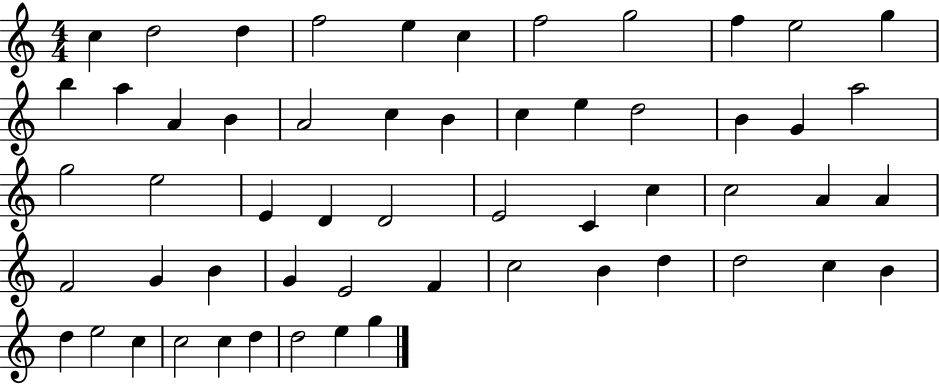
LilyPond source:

{
  \clef treble
  \numericTimeSignature
  \time 4/4
  \key c \major
  c''4 d''2 d''4 | f''2 e''4 c''4 | f''2 g''2 | f''4 e''2 g''4 | \break b''4 a''4 a'4 b'4 | a'2 c''4 b'4 | c''4 e''4 d''2 | b'4 g'4 a''2 | \break g''2 e''2 | e'4 d'4 d'2 | e'2 c'4 c''4 | c''2 a'4 a'4 | \break f'2 g'4 b'4 | g'4 e'2 f'4 | c''2 b'4 d''4 | d''2 c''4 b'4 | \break d''4 e''2 c''4 | c''2 c''4 d''4 | d''2 e''4 g''4 | \bar "|."
}